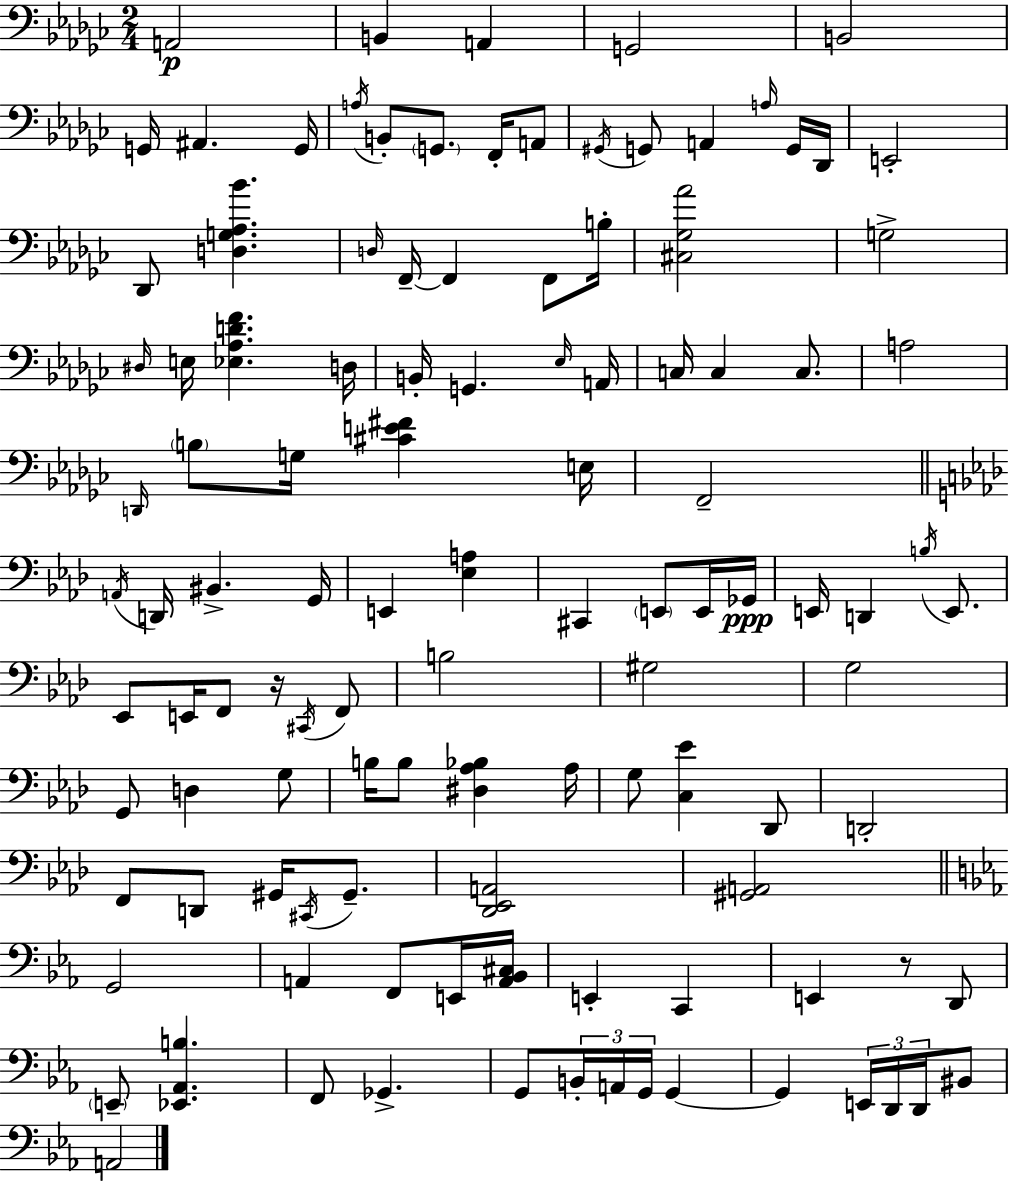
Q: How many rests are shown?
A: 2